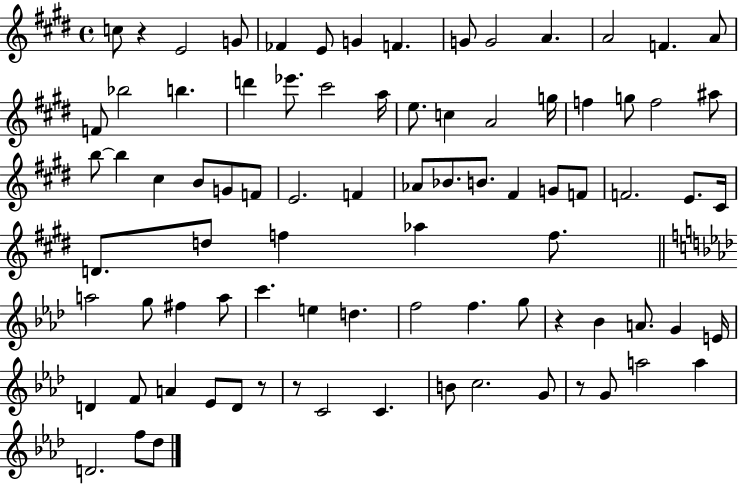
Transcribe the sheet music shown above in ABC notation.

X:1
T:
M:C
L:1/8
K:E
=c z2 E4 =G | _F2 E =G2 =F3 | =G =G4 A3 | A4 =F3 A |
=F _b4 =b3 | =d'2 _e'3/2 c'4 a/2 | e3/2 =c2 A4 =g/2 | =f2 =g =f4 ^a |
b- b2 c2 B =G =F | E6 =F2 | _A _B3/2 =B3/2 F2 =G =F | =F6 E3/2 C/2 |
=D3/2 =d =f2 _a2 =f3/2 ||
K:Ab
=a4 g ^f2 =a | c'3 =e2 =d3 | f4 f3 g | z2 B2 =A3/2 G2 =E/2 |
=D2 F =A2 E =D z | z C4 C3 | =B c6 G | z G =a4 =a2 |
=D6 f _d |]